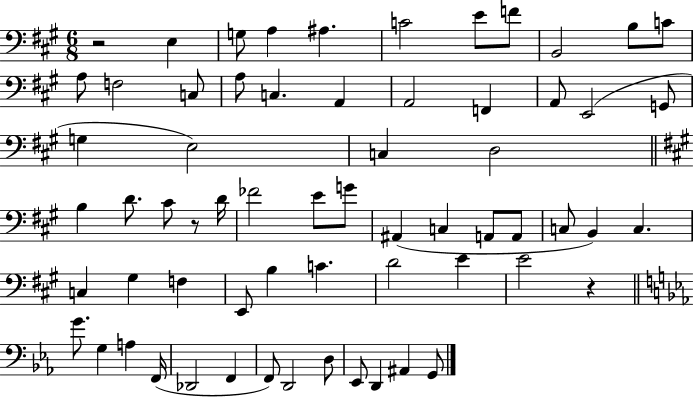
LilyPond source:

{
  \clef bass
  \numericTimeSignature
  \time 6/8
  \key a \major
  r2 e4 | g8 a4 ais4. | c'2 e'8 f'8 | b,2 b8 c'8 | \break a8 f2 c8 | a8 c4. a,4 | a,2 f,4 | a,8 e,2( g,8 | \break g4 e2) | c4 d2 | \bar "||" \break \key a \major b4 d'8. cis'8 r8 d'16 | fes'2 e'8 g'8 | ais,4( c4 a,8 a,8 | c8 b,4) c4. | \break c4 gis4 f4 | e,8 b4 c'4. | d'2 e'4 | e'2 r4 | \break \bar "||" \break \key c \minor g'8. g4 a4 f,16( | des,2 f,4 | f,8) d,2 d8 | ees,8 d,4 ais,4 g,8 | \break \bar "|."
}